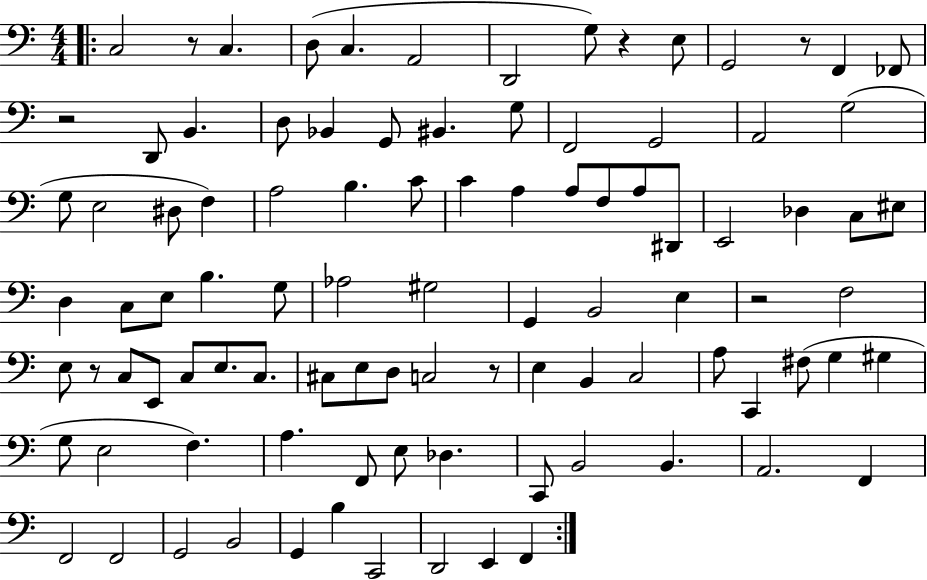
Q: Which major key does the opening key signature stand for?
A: C major